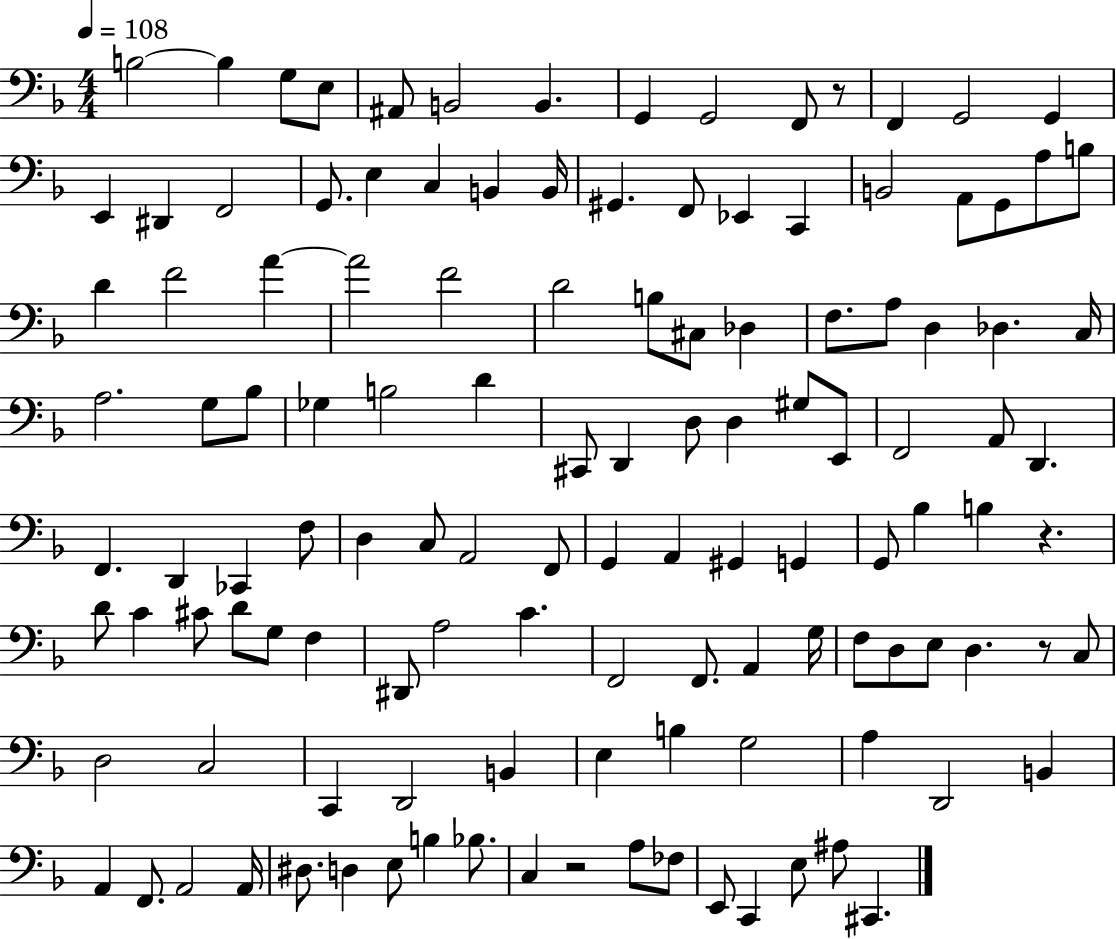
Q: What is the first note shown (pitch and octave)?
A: B3